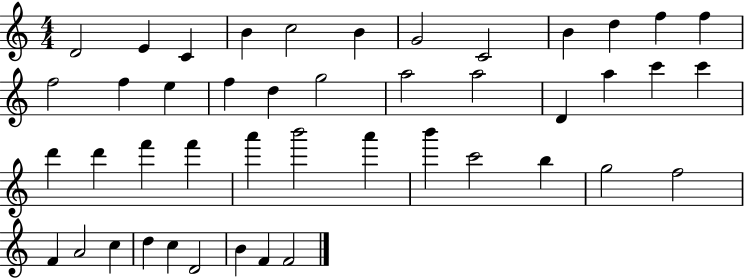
X:1
T:
M:4/4
L:1/8
K:C
D4 E2 C2 | B2 c4 B2 | G4 C4 | B2 d2 f2 f2 |
f4 f2 e2 | f2 d2 g4 | a4 a4 | D2 a2 c'2 c'2 |
d'2 d'2 f'2 f'2 | a'2 b'4 a'2 | b'2 c'4 b2 | g4 f4 |
F2 A4 c2 | d2 c2 D4 | B2 F2 F4 |]